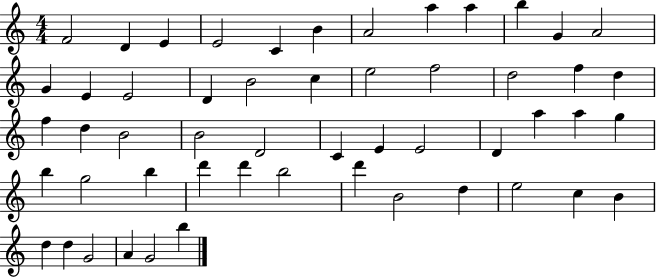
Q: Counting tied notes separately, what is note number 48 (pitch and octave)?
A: D5